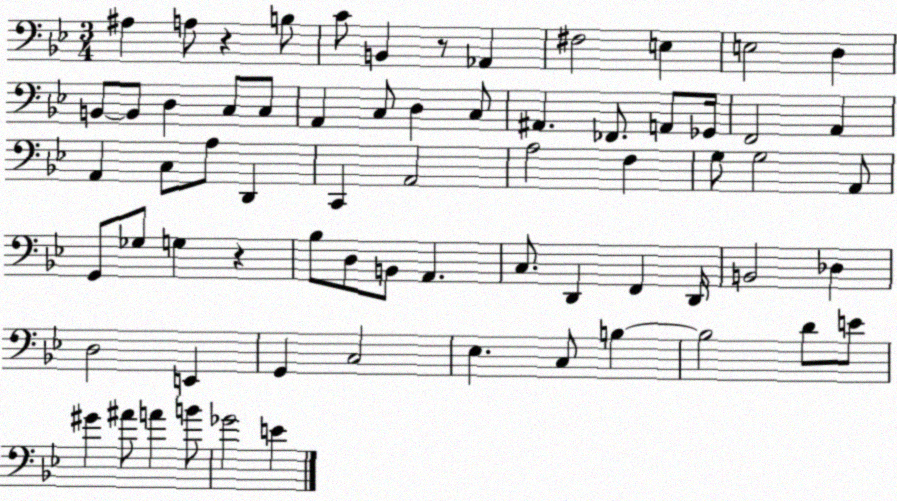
X:1
T:
M:3/4
L:1/8
K:Bb clef=bass
^A,2 =A, z2 =B, | C =B,,2 z _A,,2 | ^F,4 =E,2 | =E,4 D,2 |
=B,,- =B,, D,2 C, C, | A,,2 C, D,2 C, | ^A,,3 _F,,3/2 =A,, _G,,/2 | F,,4 A,,2 |
A,,2 C, A, D,,2 | C,,2 A,,4 | A,4 F,2 | G, G,4 A,, |
G,, _G, =G,2 z2 | B, D, =B,, A,,3 | C,3/2 D,,2 F,,2 D,,/2 | =B,,4 _D,2 |
D,4 =E,,2 | G,,2 C,4 | E,3 C, =B,2- | =B,4 D =E |
^G2 ^A =A2 =B | _G4 =E2 |]